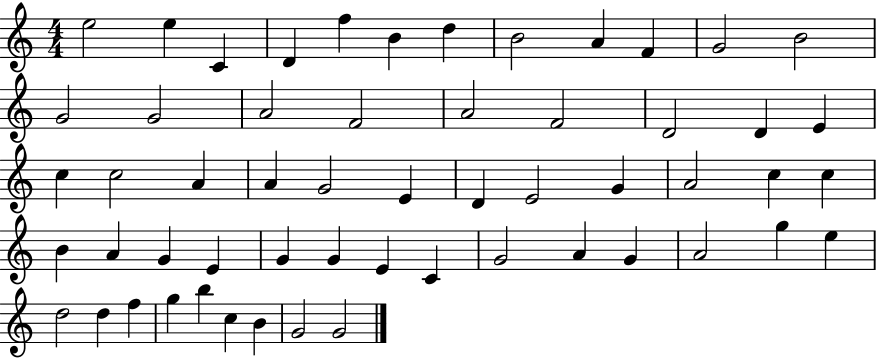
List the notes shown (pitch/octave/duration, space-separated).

E5/h E5/q C4/q D4/q F5/q B4/q D5/q B4/h A4/q F4/q G4/h B4/h G4/h G4/h A4/h F4/h A4/h F4/h D4/h D4/q E4/q C5/q C5/h A4/q A4/q G4/h E4/q D4/q E4/h G4/q A4/h C5/q C5/q B4/q A4/q G4/q E4/q G4/q G4/q E4/q C4/q G4/h A4/q G4/q A4/h G5/q E5/q D5/h D5/q F5/q G5/q B5/q C5/q B4/q G4/h G4/h